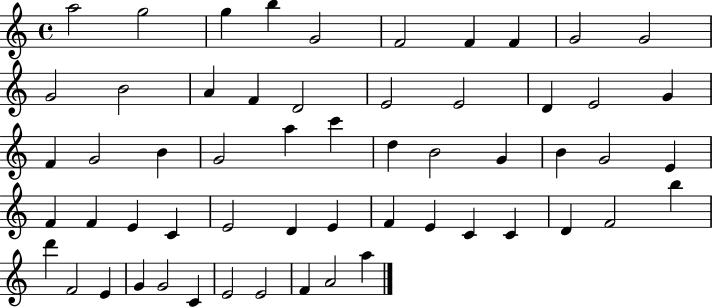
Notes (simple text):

A5/h G5/h G5/q B5/q G4/h F4/h F4/q F4/q G4/h G4/h G4/h B4/h A4/q F4/q D4/h E4/h E4/h D4/q E4/h G4/q F4/q G4/h B4/q G4/h A5/q C6/q D5/q B4/h G4/q B4/q G4/h E4/q F4/q F4/q E4/q C4/q E4/h D4/q E4/q F4/q E4/q C4/q C4/q D4/q F4/h B5/q D6/q F4/h E4/q G4/q G4/h C4/q E4/h E4/h F4/q A4/h A5/q